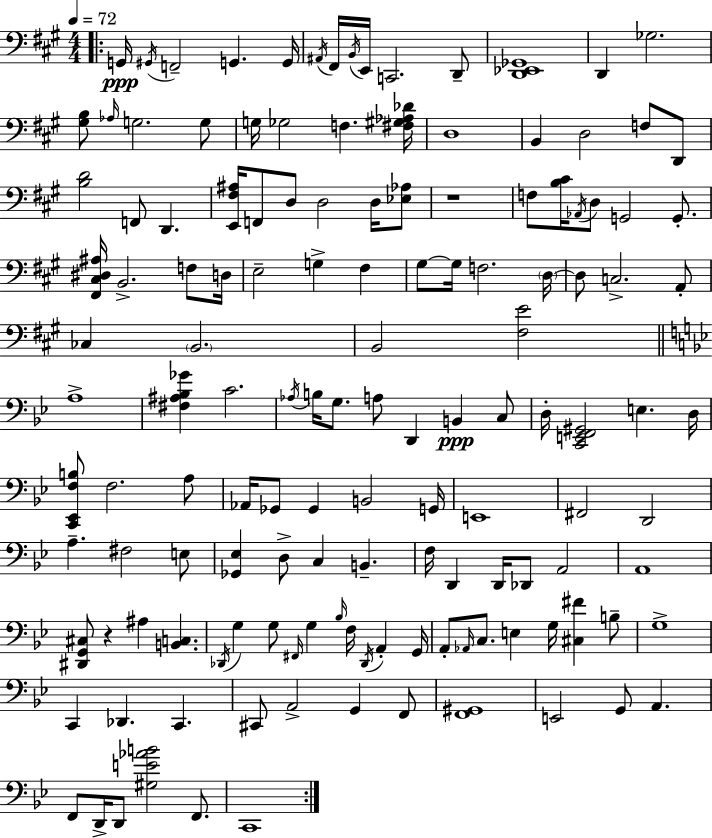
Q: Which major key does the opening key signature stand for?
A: A major